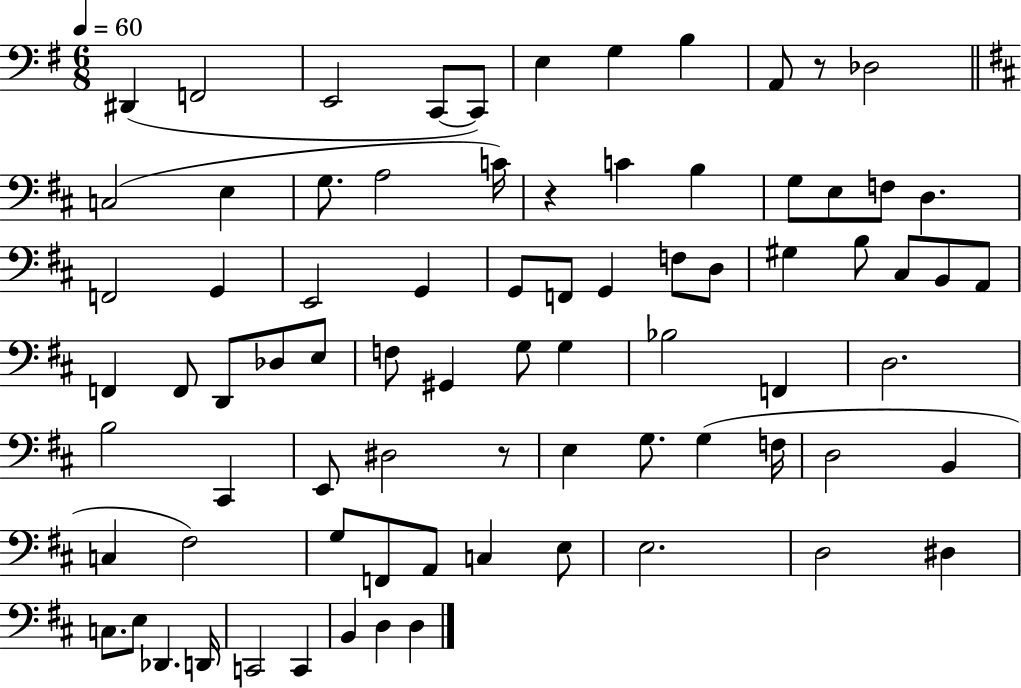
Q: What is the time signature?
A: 6/8